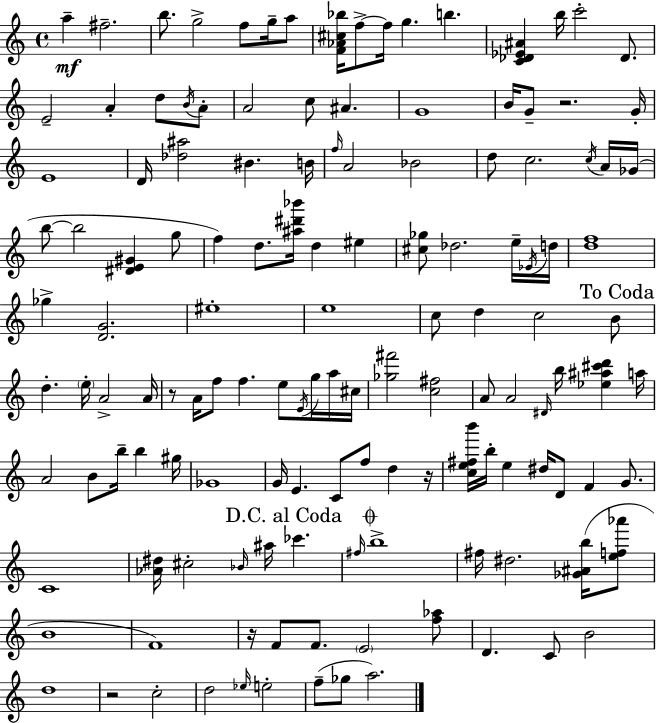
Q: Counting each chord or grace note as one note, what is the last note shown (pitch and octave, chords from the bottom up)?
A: A5